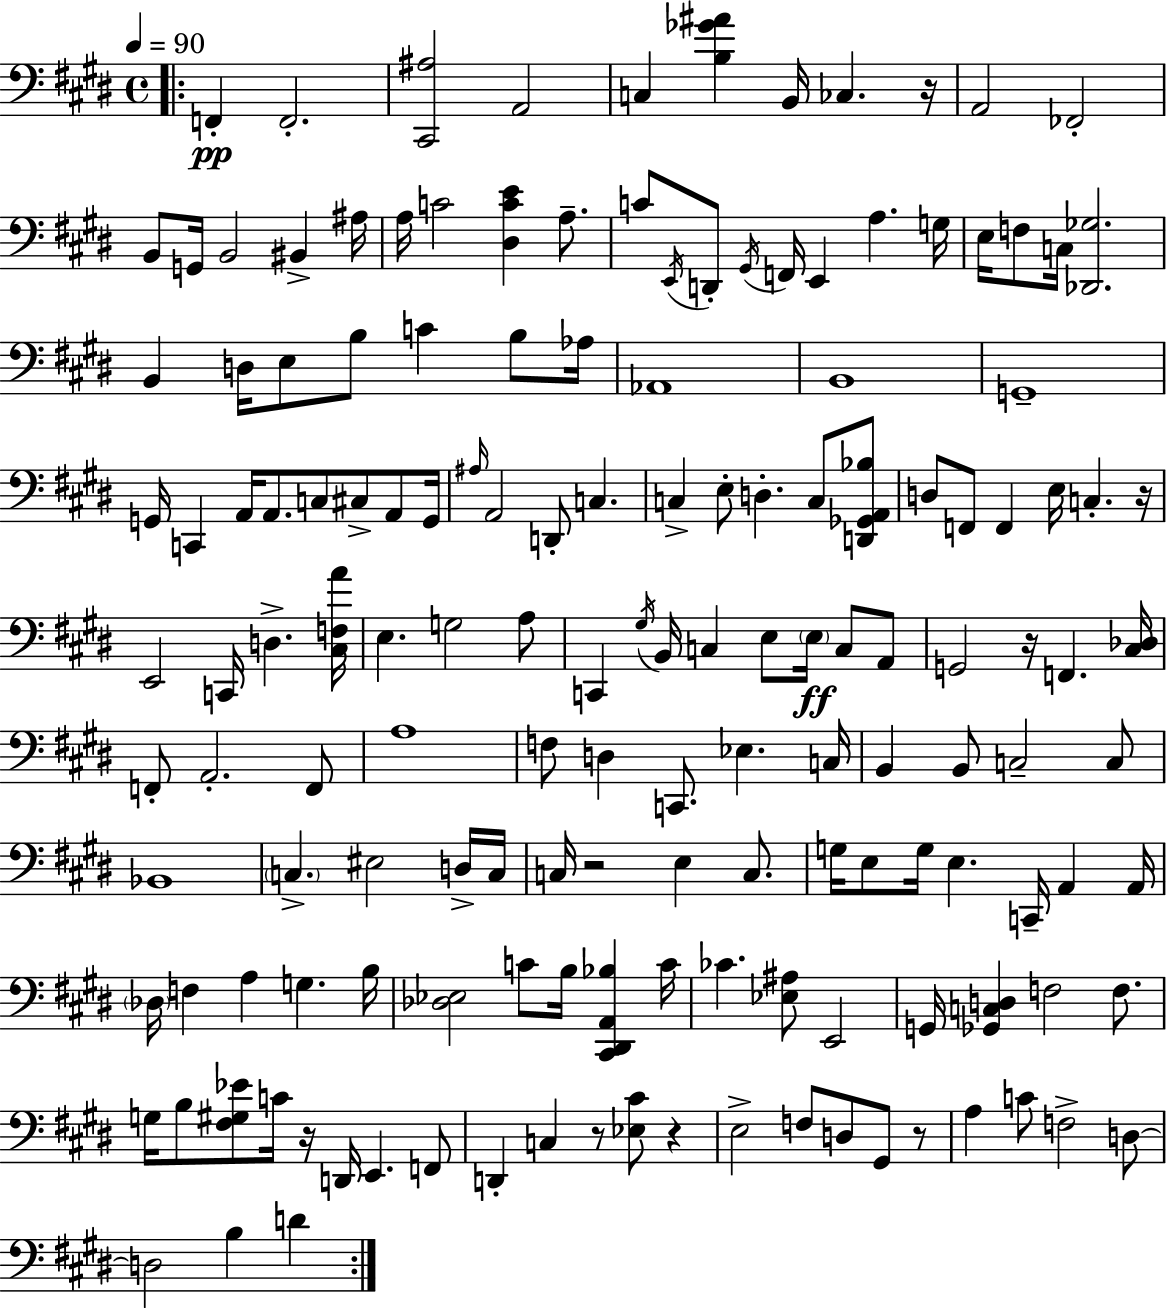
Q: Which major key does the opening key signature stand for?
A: E major